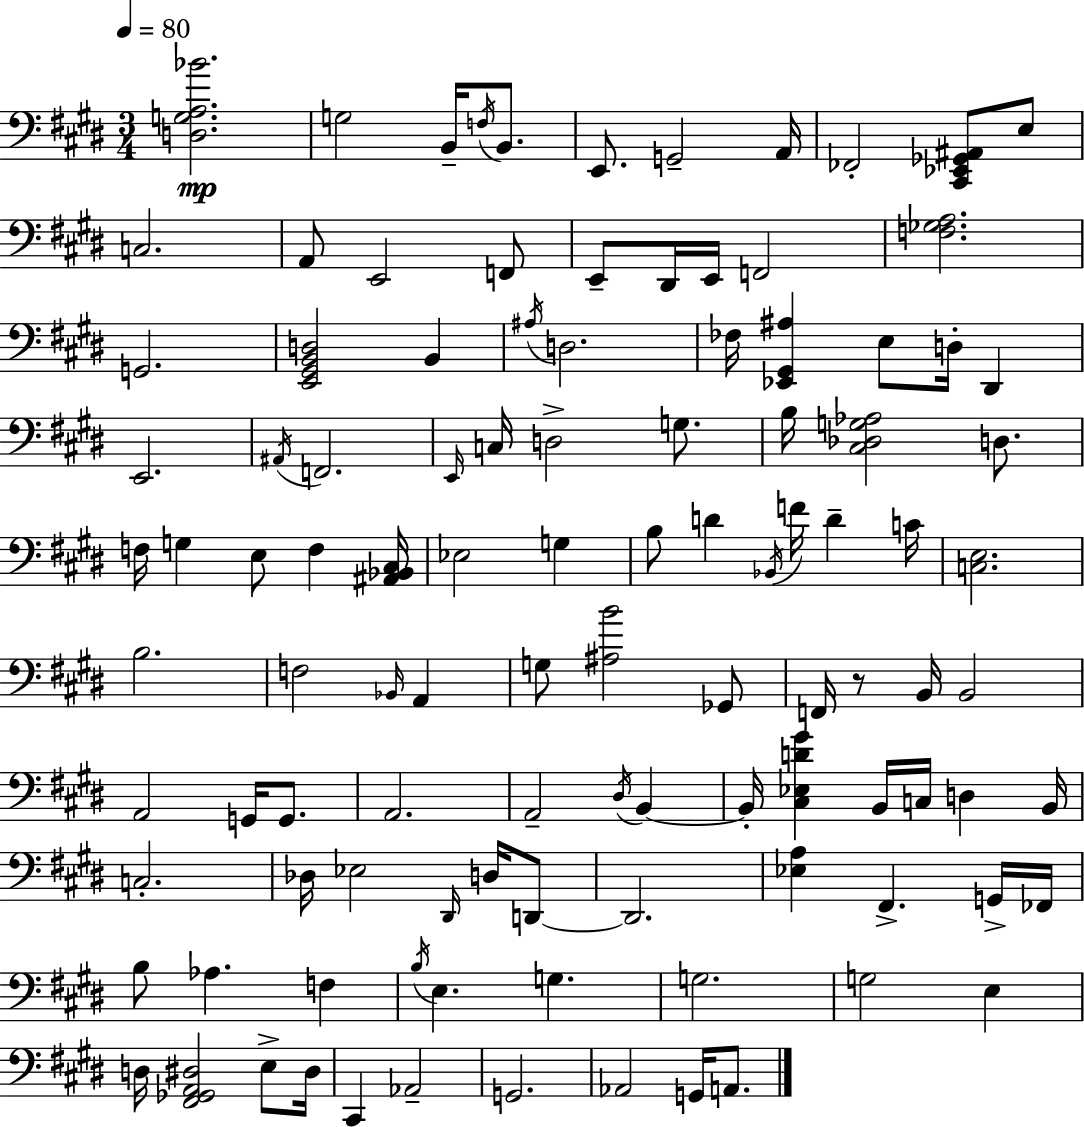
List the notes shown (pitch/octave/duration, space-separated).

[D3,G3,A3,Bb4]/h. G3/h B2/s {F3/s} B2/e. E2/e. G2/h A2/s Fb2/h [C#2,Eb2,Gb2,A#2]/e E3/e C3/h. A2/e E2/h F2/e E2/e D#2/s E2/s F2/h [F3,Gb3,A3]/h. G2/h. [E2,G#2,B2,D3]/h B2/q {A#3/s} D3/h. Fb3/s [Eb2,G#2,A#3]/q E3/e D3/s D#2/q E2/h. {A#2/s} F2/h. {E2/s} C3/s D3/h G3/e. B3/s [C#3,Db3,G3,Ab3]/h D3/e. F3/s G3/q E3/e F3/q [A#2,Bb2,C#3]/s Eb3/h G3/q B3/e D4/q {Bb2/s} F4/s D4/q C4/s [C3,E3]/h. B3/h. F3/h {Bb2/s} A2/q G3/e [A#3,B4]/h Gb2/e F2/s R/e B2/s B2/h A2/h G2/s G2/e. A2/h. A2/h {D#3/s} B2/q B2/s [C#3,Eb3,D4,G#4]/q B2/s C3/s D3/q B2/s C3/h. Db3/s Eb3/h {D#2/s} D3/s D2/e D2/h. [Eb3,A3]/q F#2/q. G2/s Fb2/s B3/e Ab3/q. F3/q {B3/s} E3/q. G3/q. G3/h. G3/h E3/q D3/s [F#2,Gb2,A2,D#3]/h E3/e D#3/s C#2/q Ab2/h G2/h. Ab2/h G2/s A2/e.